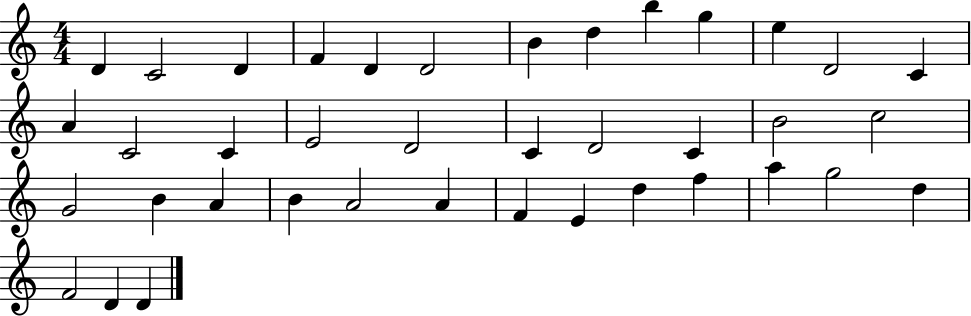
D4/q C4/h D4/q F4/q D4/q D4/h B4/q D5/q B5/q G5/q E5/q D4/h C4/q A4/q C4/h C4/q E4/h D4/h C4/q D4/h C4/q B4/h C5/h G4/h B4/q A4/q B4/q A4/h A4/q F4/q E4/q D5/q F5/q A5/q G5/h D5/q F4/h D4/q D4/q